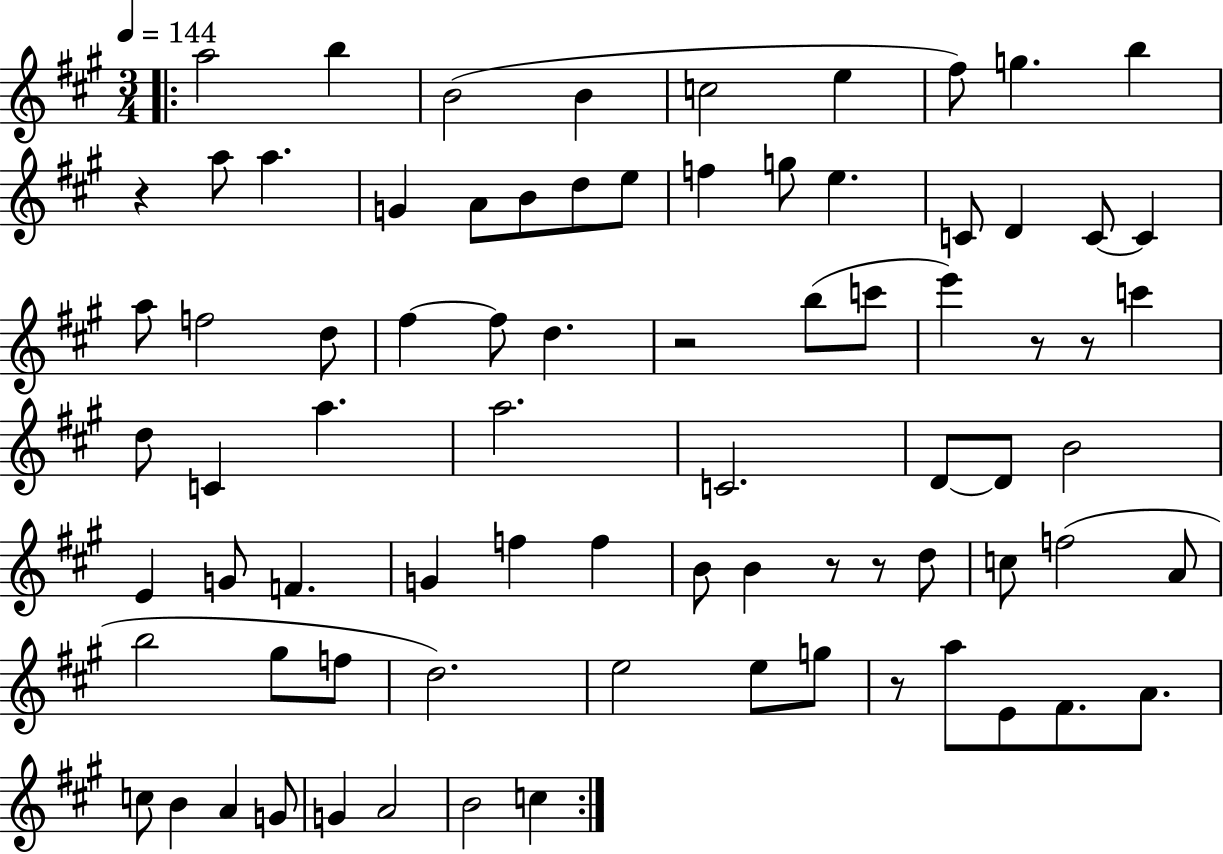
{
  \clef treble
  \numericTimeSignature
  \time 3/4
  \key a \major
  \tempo 4 = 144
  \repeat volta 2 { \bar ".|:" a''2 b''4 | b'2( b'4 | c''2 e''4 | fis''8) g''4. b''4 | \break r4 a''8 a''4. | g'4 a'8 b'8 d''8 e''8 | f''4 g''8 e''4. | c'8 d'4 c'8~ c'4 | \break a''8 f''2 d''8 | fis''4~ fis''8 d''4. | r2 b''8( c'''8 | e'''4) r8 r8 c'''4 | \break d''8 c'4 a''4. | a''2. | c'2. | d'8~ d'8 b'2 | \break e'4 g'8 f'4. | g'4 f''4 f''4 | b'8 b'4 r8 r8 d''8 | c''8 f''2( a'8 | \break b''2 gis''8 f''8 | d''2.) | e''2 e''8 g''8 | r8 a''8 e'8 fis'8. a'8. | \break c''8 b'4 a'4 g'8 | g'4 a'2 | b'2 c''4 | }
}